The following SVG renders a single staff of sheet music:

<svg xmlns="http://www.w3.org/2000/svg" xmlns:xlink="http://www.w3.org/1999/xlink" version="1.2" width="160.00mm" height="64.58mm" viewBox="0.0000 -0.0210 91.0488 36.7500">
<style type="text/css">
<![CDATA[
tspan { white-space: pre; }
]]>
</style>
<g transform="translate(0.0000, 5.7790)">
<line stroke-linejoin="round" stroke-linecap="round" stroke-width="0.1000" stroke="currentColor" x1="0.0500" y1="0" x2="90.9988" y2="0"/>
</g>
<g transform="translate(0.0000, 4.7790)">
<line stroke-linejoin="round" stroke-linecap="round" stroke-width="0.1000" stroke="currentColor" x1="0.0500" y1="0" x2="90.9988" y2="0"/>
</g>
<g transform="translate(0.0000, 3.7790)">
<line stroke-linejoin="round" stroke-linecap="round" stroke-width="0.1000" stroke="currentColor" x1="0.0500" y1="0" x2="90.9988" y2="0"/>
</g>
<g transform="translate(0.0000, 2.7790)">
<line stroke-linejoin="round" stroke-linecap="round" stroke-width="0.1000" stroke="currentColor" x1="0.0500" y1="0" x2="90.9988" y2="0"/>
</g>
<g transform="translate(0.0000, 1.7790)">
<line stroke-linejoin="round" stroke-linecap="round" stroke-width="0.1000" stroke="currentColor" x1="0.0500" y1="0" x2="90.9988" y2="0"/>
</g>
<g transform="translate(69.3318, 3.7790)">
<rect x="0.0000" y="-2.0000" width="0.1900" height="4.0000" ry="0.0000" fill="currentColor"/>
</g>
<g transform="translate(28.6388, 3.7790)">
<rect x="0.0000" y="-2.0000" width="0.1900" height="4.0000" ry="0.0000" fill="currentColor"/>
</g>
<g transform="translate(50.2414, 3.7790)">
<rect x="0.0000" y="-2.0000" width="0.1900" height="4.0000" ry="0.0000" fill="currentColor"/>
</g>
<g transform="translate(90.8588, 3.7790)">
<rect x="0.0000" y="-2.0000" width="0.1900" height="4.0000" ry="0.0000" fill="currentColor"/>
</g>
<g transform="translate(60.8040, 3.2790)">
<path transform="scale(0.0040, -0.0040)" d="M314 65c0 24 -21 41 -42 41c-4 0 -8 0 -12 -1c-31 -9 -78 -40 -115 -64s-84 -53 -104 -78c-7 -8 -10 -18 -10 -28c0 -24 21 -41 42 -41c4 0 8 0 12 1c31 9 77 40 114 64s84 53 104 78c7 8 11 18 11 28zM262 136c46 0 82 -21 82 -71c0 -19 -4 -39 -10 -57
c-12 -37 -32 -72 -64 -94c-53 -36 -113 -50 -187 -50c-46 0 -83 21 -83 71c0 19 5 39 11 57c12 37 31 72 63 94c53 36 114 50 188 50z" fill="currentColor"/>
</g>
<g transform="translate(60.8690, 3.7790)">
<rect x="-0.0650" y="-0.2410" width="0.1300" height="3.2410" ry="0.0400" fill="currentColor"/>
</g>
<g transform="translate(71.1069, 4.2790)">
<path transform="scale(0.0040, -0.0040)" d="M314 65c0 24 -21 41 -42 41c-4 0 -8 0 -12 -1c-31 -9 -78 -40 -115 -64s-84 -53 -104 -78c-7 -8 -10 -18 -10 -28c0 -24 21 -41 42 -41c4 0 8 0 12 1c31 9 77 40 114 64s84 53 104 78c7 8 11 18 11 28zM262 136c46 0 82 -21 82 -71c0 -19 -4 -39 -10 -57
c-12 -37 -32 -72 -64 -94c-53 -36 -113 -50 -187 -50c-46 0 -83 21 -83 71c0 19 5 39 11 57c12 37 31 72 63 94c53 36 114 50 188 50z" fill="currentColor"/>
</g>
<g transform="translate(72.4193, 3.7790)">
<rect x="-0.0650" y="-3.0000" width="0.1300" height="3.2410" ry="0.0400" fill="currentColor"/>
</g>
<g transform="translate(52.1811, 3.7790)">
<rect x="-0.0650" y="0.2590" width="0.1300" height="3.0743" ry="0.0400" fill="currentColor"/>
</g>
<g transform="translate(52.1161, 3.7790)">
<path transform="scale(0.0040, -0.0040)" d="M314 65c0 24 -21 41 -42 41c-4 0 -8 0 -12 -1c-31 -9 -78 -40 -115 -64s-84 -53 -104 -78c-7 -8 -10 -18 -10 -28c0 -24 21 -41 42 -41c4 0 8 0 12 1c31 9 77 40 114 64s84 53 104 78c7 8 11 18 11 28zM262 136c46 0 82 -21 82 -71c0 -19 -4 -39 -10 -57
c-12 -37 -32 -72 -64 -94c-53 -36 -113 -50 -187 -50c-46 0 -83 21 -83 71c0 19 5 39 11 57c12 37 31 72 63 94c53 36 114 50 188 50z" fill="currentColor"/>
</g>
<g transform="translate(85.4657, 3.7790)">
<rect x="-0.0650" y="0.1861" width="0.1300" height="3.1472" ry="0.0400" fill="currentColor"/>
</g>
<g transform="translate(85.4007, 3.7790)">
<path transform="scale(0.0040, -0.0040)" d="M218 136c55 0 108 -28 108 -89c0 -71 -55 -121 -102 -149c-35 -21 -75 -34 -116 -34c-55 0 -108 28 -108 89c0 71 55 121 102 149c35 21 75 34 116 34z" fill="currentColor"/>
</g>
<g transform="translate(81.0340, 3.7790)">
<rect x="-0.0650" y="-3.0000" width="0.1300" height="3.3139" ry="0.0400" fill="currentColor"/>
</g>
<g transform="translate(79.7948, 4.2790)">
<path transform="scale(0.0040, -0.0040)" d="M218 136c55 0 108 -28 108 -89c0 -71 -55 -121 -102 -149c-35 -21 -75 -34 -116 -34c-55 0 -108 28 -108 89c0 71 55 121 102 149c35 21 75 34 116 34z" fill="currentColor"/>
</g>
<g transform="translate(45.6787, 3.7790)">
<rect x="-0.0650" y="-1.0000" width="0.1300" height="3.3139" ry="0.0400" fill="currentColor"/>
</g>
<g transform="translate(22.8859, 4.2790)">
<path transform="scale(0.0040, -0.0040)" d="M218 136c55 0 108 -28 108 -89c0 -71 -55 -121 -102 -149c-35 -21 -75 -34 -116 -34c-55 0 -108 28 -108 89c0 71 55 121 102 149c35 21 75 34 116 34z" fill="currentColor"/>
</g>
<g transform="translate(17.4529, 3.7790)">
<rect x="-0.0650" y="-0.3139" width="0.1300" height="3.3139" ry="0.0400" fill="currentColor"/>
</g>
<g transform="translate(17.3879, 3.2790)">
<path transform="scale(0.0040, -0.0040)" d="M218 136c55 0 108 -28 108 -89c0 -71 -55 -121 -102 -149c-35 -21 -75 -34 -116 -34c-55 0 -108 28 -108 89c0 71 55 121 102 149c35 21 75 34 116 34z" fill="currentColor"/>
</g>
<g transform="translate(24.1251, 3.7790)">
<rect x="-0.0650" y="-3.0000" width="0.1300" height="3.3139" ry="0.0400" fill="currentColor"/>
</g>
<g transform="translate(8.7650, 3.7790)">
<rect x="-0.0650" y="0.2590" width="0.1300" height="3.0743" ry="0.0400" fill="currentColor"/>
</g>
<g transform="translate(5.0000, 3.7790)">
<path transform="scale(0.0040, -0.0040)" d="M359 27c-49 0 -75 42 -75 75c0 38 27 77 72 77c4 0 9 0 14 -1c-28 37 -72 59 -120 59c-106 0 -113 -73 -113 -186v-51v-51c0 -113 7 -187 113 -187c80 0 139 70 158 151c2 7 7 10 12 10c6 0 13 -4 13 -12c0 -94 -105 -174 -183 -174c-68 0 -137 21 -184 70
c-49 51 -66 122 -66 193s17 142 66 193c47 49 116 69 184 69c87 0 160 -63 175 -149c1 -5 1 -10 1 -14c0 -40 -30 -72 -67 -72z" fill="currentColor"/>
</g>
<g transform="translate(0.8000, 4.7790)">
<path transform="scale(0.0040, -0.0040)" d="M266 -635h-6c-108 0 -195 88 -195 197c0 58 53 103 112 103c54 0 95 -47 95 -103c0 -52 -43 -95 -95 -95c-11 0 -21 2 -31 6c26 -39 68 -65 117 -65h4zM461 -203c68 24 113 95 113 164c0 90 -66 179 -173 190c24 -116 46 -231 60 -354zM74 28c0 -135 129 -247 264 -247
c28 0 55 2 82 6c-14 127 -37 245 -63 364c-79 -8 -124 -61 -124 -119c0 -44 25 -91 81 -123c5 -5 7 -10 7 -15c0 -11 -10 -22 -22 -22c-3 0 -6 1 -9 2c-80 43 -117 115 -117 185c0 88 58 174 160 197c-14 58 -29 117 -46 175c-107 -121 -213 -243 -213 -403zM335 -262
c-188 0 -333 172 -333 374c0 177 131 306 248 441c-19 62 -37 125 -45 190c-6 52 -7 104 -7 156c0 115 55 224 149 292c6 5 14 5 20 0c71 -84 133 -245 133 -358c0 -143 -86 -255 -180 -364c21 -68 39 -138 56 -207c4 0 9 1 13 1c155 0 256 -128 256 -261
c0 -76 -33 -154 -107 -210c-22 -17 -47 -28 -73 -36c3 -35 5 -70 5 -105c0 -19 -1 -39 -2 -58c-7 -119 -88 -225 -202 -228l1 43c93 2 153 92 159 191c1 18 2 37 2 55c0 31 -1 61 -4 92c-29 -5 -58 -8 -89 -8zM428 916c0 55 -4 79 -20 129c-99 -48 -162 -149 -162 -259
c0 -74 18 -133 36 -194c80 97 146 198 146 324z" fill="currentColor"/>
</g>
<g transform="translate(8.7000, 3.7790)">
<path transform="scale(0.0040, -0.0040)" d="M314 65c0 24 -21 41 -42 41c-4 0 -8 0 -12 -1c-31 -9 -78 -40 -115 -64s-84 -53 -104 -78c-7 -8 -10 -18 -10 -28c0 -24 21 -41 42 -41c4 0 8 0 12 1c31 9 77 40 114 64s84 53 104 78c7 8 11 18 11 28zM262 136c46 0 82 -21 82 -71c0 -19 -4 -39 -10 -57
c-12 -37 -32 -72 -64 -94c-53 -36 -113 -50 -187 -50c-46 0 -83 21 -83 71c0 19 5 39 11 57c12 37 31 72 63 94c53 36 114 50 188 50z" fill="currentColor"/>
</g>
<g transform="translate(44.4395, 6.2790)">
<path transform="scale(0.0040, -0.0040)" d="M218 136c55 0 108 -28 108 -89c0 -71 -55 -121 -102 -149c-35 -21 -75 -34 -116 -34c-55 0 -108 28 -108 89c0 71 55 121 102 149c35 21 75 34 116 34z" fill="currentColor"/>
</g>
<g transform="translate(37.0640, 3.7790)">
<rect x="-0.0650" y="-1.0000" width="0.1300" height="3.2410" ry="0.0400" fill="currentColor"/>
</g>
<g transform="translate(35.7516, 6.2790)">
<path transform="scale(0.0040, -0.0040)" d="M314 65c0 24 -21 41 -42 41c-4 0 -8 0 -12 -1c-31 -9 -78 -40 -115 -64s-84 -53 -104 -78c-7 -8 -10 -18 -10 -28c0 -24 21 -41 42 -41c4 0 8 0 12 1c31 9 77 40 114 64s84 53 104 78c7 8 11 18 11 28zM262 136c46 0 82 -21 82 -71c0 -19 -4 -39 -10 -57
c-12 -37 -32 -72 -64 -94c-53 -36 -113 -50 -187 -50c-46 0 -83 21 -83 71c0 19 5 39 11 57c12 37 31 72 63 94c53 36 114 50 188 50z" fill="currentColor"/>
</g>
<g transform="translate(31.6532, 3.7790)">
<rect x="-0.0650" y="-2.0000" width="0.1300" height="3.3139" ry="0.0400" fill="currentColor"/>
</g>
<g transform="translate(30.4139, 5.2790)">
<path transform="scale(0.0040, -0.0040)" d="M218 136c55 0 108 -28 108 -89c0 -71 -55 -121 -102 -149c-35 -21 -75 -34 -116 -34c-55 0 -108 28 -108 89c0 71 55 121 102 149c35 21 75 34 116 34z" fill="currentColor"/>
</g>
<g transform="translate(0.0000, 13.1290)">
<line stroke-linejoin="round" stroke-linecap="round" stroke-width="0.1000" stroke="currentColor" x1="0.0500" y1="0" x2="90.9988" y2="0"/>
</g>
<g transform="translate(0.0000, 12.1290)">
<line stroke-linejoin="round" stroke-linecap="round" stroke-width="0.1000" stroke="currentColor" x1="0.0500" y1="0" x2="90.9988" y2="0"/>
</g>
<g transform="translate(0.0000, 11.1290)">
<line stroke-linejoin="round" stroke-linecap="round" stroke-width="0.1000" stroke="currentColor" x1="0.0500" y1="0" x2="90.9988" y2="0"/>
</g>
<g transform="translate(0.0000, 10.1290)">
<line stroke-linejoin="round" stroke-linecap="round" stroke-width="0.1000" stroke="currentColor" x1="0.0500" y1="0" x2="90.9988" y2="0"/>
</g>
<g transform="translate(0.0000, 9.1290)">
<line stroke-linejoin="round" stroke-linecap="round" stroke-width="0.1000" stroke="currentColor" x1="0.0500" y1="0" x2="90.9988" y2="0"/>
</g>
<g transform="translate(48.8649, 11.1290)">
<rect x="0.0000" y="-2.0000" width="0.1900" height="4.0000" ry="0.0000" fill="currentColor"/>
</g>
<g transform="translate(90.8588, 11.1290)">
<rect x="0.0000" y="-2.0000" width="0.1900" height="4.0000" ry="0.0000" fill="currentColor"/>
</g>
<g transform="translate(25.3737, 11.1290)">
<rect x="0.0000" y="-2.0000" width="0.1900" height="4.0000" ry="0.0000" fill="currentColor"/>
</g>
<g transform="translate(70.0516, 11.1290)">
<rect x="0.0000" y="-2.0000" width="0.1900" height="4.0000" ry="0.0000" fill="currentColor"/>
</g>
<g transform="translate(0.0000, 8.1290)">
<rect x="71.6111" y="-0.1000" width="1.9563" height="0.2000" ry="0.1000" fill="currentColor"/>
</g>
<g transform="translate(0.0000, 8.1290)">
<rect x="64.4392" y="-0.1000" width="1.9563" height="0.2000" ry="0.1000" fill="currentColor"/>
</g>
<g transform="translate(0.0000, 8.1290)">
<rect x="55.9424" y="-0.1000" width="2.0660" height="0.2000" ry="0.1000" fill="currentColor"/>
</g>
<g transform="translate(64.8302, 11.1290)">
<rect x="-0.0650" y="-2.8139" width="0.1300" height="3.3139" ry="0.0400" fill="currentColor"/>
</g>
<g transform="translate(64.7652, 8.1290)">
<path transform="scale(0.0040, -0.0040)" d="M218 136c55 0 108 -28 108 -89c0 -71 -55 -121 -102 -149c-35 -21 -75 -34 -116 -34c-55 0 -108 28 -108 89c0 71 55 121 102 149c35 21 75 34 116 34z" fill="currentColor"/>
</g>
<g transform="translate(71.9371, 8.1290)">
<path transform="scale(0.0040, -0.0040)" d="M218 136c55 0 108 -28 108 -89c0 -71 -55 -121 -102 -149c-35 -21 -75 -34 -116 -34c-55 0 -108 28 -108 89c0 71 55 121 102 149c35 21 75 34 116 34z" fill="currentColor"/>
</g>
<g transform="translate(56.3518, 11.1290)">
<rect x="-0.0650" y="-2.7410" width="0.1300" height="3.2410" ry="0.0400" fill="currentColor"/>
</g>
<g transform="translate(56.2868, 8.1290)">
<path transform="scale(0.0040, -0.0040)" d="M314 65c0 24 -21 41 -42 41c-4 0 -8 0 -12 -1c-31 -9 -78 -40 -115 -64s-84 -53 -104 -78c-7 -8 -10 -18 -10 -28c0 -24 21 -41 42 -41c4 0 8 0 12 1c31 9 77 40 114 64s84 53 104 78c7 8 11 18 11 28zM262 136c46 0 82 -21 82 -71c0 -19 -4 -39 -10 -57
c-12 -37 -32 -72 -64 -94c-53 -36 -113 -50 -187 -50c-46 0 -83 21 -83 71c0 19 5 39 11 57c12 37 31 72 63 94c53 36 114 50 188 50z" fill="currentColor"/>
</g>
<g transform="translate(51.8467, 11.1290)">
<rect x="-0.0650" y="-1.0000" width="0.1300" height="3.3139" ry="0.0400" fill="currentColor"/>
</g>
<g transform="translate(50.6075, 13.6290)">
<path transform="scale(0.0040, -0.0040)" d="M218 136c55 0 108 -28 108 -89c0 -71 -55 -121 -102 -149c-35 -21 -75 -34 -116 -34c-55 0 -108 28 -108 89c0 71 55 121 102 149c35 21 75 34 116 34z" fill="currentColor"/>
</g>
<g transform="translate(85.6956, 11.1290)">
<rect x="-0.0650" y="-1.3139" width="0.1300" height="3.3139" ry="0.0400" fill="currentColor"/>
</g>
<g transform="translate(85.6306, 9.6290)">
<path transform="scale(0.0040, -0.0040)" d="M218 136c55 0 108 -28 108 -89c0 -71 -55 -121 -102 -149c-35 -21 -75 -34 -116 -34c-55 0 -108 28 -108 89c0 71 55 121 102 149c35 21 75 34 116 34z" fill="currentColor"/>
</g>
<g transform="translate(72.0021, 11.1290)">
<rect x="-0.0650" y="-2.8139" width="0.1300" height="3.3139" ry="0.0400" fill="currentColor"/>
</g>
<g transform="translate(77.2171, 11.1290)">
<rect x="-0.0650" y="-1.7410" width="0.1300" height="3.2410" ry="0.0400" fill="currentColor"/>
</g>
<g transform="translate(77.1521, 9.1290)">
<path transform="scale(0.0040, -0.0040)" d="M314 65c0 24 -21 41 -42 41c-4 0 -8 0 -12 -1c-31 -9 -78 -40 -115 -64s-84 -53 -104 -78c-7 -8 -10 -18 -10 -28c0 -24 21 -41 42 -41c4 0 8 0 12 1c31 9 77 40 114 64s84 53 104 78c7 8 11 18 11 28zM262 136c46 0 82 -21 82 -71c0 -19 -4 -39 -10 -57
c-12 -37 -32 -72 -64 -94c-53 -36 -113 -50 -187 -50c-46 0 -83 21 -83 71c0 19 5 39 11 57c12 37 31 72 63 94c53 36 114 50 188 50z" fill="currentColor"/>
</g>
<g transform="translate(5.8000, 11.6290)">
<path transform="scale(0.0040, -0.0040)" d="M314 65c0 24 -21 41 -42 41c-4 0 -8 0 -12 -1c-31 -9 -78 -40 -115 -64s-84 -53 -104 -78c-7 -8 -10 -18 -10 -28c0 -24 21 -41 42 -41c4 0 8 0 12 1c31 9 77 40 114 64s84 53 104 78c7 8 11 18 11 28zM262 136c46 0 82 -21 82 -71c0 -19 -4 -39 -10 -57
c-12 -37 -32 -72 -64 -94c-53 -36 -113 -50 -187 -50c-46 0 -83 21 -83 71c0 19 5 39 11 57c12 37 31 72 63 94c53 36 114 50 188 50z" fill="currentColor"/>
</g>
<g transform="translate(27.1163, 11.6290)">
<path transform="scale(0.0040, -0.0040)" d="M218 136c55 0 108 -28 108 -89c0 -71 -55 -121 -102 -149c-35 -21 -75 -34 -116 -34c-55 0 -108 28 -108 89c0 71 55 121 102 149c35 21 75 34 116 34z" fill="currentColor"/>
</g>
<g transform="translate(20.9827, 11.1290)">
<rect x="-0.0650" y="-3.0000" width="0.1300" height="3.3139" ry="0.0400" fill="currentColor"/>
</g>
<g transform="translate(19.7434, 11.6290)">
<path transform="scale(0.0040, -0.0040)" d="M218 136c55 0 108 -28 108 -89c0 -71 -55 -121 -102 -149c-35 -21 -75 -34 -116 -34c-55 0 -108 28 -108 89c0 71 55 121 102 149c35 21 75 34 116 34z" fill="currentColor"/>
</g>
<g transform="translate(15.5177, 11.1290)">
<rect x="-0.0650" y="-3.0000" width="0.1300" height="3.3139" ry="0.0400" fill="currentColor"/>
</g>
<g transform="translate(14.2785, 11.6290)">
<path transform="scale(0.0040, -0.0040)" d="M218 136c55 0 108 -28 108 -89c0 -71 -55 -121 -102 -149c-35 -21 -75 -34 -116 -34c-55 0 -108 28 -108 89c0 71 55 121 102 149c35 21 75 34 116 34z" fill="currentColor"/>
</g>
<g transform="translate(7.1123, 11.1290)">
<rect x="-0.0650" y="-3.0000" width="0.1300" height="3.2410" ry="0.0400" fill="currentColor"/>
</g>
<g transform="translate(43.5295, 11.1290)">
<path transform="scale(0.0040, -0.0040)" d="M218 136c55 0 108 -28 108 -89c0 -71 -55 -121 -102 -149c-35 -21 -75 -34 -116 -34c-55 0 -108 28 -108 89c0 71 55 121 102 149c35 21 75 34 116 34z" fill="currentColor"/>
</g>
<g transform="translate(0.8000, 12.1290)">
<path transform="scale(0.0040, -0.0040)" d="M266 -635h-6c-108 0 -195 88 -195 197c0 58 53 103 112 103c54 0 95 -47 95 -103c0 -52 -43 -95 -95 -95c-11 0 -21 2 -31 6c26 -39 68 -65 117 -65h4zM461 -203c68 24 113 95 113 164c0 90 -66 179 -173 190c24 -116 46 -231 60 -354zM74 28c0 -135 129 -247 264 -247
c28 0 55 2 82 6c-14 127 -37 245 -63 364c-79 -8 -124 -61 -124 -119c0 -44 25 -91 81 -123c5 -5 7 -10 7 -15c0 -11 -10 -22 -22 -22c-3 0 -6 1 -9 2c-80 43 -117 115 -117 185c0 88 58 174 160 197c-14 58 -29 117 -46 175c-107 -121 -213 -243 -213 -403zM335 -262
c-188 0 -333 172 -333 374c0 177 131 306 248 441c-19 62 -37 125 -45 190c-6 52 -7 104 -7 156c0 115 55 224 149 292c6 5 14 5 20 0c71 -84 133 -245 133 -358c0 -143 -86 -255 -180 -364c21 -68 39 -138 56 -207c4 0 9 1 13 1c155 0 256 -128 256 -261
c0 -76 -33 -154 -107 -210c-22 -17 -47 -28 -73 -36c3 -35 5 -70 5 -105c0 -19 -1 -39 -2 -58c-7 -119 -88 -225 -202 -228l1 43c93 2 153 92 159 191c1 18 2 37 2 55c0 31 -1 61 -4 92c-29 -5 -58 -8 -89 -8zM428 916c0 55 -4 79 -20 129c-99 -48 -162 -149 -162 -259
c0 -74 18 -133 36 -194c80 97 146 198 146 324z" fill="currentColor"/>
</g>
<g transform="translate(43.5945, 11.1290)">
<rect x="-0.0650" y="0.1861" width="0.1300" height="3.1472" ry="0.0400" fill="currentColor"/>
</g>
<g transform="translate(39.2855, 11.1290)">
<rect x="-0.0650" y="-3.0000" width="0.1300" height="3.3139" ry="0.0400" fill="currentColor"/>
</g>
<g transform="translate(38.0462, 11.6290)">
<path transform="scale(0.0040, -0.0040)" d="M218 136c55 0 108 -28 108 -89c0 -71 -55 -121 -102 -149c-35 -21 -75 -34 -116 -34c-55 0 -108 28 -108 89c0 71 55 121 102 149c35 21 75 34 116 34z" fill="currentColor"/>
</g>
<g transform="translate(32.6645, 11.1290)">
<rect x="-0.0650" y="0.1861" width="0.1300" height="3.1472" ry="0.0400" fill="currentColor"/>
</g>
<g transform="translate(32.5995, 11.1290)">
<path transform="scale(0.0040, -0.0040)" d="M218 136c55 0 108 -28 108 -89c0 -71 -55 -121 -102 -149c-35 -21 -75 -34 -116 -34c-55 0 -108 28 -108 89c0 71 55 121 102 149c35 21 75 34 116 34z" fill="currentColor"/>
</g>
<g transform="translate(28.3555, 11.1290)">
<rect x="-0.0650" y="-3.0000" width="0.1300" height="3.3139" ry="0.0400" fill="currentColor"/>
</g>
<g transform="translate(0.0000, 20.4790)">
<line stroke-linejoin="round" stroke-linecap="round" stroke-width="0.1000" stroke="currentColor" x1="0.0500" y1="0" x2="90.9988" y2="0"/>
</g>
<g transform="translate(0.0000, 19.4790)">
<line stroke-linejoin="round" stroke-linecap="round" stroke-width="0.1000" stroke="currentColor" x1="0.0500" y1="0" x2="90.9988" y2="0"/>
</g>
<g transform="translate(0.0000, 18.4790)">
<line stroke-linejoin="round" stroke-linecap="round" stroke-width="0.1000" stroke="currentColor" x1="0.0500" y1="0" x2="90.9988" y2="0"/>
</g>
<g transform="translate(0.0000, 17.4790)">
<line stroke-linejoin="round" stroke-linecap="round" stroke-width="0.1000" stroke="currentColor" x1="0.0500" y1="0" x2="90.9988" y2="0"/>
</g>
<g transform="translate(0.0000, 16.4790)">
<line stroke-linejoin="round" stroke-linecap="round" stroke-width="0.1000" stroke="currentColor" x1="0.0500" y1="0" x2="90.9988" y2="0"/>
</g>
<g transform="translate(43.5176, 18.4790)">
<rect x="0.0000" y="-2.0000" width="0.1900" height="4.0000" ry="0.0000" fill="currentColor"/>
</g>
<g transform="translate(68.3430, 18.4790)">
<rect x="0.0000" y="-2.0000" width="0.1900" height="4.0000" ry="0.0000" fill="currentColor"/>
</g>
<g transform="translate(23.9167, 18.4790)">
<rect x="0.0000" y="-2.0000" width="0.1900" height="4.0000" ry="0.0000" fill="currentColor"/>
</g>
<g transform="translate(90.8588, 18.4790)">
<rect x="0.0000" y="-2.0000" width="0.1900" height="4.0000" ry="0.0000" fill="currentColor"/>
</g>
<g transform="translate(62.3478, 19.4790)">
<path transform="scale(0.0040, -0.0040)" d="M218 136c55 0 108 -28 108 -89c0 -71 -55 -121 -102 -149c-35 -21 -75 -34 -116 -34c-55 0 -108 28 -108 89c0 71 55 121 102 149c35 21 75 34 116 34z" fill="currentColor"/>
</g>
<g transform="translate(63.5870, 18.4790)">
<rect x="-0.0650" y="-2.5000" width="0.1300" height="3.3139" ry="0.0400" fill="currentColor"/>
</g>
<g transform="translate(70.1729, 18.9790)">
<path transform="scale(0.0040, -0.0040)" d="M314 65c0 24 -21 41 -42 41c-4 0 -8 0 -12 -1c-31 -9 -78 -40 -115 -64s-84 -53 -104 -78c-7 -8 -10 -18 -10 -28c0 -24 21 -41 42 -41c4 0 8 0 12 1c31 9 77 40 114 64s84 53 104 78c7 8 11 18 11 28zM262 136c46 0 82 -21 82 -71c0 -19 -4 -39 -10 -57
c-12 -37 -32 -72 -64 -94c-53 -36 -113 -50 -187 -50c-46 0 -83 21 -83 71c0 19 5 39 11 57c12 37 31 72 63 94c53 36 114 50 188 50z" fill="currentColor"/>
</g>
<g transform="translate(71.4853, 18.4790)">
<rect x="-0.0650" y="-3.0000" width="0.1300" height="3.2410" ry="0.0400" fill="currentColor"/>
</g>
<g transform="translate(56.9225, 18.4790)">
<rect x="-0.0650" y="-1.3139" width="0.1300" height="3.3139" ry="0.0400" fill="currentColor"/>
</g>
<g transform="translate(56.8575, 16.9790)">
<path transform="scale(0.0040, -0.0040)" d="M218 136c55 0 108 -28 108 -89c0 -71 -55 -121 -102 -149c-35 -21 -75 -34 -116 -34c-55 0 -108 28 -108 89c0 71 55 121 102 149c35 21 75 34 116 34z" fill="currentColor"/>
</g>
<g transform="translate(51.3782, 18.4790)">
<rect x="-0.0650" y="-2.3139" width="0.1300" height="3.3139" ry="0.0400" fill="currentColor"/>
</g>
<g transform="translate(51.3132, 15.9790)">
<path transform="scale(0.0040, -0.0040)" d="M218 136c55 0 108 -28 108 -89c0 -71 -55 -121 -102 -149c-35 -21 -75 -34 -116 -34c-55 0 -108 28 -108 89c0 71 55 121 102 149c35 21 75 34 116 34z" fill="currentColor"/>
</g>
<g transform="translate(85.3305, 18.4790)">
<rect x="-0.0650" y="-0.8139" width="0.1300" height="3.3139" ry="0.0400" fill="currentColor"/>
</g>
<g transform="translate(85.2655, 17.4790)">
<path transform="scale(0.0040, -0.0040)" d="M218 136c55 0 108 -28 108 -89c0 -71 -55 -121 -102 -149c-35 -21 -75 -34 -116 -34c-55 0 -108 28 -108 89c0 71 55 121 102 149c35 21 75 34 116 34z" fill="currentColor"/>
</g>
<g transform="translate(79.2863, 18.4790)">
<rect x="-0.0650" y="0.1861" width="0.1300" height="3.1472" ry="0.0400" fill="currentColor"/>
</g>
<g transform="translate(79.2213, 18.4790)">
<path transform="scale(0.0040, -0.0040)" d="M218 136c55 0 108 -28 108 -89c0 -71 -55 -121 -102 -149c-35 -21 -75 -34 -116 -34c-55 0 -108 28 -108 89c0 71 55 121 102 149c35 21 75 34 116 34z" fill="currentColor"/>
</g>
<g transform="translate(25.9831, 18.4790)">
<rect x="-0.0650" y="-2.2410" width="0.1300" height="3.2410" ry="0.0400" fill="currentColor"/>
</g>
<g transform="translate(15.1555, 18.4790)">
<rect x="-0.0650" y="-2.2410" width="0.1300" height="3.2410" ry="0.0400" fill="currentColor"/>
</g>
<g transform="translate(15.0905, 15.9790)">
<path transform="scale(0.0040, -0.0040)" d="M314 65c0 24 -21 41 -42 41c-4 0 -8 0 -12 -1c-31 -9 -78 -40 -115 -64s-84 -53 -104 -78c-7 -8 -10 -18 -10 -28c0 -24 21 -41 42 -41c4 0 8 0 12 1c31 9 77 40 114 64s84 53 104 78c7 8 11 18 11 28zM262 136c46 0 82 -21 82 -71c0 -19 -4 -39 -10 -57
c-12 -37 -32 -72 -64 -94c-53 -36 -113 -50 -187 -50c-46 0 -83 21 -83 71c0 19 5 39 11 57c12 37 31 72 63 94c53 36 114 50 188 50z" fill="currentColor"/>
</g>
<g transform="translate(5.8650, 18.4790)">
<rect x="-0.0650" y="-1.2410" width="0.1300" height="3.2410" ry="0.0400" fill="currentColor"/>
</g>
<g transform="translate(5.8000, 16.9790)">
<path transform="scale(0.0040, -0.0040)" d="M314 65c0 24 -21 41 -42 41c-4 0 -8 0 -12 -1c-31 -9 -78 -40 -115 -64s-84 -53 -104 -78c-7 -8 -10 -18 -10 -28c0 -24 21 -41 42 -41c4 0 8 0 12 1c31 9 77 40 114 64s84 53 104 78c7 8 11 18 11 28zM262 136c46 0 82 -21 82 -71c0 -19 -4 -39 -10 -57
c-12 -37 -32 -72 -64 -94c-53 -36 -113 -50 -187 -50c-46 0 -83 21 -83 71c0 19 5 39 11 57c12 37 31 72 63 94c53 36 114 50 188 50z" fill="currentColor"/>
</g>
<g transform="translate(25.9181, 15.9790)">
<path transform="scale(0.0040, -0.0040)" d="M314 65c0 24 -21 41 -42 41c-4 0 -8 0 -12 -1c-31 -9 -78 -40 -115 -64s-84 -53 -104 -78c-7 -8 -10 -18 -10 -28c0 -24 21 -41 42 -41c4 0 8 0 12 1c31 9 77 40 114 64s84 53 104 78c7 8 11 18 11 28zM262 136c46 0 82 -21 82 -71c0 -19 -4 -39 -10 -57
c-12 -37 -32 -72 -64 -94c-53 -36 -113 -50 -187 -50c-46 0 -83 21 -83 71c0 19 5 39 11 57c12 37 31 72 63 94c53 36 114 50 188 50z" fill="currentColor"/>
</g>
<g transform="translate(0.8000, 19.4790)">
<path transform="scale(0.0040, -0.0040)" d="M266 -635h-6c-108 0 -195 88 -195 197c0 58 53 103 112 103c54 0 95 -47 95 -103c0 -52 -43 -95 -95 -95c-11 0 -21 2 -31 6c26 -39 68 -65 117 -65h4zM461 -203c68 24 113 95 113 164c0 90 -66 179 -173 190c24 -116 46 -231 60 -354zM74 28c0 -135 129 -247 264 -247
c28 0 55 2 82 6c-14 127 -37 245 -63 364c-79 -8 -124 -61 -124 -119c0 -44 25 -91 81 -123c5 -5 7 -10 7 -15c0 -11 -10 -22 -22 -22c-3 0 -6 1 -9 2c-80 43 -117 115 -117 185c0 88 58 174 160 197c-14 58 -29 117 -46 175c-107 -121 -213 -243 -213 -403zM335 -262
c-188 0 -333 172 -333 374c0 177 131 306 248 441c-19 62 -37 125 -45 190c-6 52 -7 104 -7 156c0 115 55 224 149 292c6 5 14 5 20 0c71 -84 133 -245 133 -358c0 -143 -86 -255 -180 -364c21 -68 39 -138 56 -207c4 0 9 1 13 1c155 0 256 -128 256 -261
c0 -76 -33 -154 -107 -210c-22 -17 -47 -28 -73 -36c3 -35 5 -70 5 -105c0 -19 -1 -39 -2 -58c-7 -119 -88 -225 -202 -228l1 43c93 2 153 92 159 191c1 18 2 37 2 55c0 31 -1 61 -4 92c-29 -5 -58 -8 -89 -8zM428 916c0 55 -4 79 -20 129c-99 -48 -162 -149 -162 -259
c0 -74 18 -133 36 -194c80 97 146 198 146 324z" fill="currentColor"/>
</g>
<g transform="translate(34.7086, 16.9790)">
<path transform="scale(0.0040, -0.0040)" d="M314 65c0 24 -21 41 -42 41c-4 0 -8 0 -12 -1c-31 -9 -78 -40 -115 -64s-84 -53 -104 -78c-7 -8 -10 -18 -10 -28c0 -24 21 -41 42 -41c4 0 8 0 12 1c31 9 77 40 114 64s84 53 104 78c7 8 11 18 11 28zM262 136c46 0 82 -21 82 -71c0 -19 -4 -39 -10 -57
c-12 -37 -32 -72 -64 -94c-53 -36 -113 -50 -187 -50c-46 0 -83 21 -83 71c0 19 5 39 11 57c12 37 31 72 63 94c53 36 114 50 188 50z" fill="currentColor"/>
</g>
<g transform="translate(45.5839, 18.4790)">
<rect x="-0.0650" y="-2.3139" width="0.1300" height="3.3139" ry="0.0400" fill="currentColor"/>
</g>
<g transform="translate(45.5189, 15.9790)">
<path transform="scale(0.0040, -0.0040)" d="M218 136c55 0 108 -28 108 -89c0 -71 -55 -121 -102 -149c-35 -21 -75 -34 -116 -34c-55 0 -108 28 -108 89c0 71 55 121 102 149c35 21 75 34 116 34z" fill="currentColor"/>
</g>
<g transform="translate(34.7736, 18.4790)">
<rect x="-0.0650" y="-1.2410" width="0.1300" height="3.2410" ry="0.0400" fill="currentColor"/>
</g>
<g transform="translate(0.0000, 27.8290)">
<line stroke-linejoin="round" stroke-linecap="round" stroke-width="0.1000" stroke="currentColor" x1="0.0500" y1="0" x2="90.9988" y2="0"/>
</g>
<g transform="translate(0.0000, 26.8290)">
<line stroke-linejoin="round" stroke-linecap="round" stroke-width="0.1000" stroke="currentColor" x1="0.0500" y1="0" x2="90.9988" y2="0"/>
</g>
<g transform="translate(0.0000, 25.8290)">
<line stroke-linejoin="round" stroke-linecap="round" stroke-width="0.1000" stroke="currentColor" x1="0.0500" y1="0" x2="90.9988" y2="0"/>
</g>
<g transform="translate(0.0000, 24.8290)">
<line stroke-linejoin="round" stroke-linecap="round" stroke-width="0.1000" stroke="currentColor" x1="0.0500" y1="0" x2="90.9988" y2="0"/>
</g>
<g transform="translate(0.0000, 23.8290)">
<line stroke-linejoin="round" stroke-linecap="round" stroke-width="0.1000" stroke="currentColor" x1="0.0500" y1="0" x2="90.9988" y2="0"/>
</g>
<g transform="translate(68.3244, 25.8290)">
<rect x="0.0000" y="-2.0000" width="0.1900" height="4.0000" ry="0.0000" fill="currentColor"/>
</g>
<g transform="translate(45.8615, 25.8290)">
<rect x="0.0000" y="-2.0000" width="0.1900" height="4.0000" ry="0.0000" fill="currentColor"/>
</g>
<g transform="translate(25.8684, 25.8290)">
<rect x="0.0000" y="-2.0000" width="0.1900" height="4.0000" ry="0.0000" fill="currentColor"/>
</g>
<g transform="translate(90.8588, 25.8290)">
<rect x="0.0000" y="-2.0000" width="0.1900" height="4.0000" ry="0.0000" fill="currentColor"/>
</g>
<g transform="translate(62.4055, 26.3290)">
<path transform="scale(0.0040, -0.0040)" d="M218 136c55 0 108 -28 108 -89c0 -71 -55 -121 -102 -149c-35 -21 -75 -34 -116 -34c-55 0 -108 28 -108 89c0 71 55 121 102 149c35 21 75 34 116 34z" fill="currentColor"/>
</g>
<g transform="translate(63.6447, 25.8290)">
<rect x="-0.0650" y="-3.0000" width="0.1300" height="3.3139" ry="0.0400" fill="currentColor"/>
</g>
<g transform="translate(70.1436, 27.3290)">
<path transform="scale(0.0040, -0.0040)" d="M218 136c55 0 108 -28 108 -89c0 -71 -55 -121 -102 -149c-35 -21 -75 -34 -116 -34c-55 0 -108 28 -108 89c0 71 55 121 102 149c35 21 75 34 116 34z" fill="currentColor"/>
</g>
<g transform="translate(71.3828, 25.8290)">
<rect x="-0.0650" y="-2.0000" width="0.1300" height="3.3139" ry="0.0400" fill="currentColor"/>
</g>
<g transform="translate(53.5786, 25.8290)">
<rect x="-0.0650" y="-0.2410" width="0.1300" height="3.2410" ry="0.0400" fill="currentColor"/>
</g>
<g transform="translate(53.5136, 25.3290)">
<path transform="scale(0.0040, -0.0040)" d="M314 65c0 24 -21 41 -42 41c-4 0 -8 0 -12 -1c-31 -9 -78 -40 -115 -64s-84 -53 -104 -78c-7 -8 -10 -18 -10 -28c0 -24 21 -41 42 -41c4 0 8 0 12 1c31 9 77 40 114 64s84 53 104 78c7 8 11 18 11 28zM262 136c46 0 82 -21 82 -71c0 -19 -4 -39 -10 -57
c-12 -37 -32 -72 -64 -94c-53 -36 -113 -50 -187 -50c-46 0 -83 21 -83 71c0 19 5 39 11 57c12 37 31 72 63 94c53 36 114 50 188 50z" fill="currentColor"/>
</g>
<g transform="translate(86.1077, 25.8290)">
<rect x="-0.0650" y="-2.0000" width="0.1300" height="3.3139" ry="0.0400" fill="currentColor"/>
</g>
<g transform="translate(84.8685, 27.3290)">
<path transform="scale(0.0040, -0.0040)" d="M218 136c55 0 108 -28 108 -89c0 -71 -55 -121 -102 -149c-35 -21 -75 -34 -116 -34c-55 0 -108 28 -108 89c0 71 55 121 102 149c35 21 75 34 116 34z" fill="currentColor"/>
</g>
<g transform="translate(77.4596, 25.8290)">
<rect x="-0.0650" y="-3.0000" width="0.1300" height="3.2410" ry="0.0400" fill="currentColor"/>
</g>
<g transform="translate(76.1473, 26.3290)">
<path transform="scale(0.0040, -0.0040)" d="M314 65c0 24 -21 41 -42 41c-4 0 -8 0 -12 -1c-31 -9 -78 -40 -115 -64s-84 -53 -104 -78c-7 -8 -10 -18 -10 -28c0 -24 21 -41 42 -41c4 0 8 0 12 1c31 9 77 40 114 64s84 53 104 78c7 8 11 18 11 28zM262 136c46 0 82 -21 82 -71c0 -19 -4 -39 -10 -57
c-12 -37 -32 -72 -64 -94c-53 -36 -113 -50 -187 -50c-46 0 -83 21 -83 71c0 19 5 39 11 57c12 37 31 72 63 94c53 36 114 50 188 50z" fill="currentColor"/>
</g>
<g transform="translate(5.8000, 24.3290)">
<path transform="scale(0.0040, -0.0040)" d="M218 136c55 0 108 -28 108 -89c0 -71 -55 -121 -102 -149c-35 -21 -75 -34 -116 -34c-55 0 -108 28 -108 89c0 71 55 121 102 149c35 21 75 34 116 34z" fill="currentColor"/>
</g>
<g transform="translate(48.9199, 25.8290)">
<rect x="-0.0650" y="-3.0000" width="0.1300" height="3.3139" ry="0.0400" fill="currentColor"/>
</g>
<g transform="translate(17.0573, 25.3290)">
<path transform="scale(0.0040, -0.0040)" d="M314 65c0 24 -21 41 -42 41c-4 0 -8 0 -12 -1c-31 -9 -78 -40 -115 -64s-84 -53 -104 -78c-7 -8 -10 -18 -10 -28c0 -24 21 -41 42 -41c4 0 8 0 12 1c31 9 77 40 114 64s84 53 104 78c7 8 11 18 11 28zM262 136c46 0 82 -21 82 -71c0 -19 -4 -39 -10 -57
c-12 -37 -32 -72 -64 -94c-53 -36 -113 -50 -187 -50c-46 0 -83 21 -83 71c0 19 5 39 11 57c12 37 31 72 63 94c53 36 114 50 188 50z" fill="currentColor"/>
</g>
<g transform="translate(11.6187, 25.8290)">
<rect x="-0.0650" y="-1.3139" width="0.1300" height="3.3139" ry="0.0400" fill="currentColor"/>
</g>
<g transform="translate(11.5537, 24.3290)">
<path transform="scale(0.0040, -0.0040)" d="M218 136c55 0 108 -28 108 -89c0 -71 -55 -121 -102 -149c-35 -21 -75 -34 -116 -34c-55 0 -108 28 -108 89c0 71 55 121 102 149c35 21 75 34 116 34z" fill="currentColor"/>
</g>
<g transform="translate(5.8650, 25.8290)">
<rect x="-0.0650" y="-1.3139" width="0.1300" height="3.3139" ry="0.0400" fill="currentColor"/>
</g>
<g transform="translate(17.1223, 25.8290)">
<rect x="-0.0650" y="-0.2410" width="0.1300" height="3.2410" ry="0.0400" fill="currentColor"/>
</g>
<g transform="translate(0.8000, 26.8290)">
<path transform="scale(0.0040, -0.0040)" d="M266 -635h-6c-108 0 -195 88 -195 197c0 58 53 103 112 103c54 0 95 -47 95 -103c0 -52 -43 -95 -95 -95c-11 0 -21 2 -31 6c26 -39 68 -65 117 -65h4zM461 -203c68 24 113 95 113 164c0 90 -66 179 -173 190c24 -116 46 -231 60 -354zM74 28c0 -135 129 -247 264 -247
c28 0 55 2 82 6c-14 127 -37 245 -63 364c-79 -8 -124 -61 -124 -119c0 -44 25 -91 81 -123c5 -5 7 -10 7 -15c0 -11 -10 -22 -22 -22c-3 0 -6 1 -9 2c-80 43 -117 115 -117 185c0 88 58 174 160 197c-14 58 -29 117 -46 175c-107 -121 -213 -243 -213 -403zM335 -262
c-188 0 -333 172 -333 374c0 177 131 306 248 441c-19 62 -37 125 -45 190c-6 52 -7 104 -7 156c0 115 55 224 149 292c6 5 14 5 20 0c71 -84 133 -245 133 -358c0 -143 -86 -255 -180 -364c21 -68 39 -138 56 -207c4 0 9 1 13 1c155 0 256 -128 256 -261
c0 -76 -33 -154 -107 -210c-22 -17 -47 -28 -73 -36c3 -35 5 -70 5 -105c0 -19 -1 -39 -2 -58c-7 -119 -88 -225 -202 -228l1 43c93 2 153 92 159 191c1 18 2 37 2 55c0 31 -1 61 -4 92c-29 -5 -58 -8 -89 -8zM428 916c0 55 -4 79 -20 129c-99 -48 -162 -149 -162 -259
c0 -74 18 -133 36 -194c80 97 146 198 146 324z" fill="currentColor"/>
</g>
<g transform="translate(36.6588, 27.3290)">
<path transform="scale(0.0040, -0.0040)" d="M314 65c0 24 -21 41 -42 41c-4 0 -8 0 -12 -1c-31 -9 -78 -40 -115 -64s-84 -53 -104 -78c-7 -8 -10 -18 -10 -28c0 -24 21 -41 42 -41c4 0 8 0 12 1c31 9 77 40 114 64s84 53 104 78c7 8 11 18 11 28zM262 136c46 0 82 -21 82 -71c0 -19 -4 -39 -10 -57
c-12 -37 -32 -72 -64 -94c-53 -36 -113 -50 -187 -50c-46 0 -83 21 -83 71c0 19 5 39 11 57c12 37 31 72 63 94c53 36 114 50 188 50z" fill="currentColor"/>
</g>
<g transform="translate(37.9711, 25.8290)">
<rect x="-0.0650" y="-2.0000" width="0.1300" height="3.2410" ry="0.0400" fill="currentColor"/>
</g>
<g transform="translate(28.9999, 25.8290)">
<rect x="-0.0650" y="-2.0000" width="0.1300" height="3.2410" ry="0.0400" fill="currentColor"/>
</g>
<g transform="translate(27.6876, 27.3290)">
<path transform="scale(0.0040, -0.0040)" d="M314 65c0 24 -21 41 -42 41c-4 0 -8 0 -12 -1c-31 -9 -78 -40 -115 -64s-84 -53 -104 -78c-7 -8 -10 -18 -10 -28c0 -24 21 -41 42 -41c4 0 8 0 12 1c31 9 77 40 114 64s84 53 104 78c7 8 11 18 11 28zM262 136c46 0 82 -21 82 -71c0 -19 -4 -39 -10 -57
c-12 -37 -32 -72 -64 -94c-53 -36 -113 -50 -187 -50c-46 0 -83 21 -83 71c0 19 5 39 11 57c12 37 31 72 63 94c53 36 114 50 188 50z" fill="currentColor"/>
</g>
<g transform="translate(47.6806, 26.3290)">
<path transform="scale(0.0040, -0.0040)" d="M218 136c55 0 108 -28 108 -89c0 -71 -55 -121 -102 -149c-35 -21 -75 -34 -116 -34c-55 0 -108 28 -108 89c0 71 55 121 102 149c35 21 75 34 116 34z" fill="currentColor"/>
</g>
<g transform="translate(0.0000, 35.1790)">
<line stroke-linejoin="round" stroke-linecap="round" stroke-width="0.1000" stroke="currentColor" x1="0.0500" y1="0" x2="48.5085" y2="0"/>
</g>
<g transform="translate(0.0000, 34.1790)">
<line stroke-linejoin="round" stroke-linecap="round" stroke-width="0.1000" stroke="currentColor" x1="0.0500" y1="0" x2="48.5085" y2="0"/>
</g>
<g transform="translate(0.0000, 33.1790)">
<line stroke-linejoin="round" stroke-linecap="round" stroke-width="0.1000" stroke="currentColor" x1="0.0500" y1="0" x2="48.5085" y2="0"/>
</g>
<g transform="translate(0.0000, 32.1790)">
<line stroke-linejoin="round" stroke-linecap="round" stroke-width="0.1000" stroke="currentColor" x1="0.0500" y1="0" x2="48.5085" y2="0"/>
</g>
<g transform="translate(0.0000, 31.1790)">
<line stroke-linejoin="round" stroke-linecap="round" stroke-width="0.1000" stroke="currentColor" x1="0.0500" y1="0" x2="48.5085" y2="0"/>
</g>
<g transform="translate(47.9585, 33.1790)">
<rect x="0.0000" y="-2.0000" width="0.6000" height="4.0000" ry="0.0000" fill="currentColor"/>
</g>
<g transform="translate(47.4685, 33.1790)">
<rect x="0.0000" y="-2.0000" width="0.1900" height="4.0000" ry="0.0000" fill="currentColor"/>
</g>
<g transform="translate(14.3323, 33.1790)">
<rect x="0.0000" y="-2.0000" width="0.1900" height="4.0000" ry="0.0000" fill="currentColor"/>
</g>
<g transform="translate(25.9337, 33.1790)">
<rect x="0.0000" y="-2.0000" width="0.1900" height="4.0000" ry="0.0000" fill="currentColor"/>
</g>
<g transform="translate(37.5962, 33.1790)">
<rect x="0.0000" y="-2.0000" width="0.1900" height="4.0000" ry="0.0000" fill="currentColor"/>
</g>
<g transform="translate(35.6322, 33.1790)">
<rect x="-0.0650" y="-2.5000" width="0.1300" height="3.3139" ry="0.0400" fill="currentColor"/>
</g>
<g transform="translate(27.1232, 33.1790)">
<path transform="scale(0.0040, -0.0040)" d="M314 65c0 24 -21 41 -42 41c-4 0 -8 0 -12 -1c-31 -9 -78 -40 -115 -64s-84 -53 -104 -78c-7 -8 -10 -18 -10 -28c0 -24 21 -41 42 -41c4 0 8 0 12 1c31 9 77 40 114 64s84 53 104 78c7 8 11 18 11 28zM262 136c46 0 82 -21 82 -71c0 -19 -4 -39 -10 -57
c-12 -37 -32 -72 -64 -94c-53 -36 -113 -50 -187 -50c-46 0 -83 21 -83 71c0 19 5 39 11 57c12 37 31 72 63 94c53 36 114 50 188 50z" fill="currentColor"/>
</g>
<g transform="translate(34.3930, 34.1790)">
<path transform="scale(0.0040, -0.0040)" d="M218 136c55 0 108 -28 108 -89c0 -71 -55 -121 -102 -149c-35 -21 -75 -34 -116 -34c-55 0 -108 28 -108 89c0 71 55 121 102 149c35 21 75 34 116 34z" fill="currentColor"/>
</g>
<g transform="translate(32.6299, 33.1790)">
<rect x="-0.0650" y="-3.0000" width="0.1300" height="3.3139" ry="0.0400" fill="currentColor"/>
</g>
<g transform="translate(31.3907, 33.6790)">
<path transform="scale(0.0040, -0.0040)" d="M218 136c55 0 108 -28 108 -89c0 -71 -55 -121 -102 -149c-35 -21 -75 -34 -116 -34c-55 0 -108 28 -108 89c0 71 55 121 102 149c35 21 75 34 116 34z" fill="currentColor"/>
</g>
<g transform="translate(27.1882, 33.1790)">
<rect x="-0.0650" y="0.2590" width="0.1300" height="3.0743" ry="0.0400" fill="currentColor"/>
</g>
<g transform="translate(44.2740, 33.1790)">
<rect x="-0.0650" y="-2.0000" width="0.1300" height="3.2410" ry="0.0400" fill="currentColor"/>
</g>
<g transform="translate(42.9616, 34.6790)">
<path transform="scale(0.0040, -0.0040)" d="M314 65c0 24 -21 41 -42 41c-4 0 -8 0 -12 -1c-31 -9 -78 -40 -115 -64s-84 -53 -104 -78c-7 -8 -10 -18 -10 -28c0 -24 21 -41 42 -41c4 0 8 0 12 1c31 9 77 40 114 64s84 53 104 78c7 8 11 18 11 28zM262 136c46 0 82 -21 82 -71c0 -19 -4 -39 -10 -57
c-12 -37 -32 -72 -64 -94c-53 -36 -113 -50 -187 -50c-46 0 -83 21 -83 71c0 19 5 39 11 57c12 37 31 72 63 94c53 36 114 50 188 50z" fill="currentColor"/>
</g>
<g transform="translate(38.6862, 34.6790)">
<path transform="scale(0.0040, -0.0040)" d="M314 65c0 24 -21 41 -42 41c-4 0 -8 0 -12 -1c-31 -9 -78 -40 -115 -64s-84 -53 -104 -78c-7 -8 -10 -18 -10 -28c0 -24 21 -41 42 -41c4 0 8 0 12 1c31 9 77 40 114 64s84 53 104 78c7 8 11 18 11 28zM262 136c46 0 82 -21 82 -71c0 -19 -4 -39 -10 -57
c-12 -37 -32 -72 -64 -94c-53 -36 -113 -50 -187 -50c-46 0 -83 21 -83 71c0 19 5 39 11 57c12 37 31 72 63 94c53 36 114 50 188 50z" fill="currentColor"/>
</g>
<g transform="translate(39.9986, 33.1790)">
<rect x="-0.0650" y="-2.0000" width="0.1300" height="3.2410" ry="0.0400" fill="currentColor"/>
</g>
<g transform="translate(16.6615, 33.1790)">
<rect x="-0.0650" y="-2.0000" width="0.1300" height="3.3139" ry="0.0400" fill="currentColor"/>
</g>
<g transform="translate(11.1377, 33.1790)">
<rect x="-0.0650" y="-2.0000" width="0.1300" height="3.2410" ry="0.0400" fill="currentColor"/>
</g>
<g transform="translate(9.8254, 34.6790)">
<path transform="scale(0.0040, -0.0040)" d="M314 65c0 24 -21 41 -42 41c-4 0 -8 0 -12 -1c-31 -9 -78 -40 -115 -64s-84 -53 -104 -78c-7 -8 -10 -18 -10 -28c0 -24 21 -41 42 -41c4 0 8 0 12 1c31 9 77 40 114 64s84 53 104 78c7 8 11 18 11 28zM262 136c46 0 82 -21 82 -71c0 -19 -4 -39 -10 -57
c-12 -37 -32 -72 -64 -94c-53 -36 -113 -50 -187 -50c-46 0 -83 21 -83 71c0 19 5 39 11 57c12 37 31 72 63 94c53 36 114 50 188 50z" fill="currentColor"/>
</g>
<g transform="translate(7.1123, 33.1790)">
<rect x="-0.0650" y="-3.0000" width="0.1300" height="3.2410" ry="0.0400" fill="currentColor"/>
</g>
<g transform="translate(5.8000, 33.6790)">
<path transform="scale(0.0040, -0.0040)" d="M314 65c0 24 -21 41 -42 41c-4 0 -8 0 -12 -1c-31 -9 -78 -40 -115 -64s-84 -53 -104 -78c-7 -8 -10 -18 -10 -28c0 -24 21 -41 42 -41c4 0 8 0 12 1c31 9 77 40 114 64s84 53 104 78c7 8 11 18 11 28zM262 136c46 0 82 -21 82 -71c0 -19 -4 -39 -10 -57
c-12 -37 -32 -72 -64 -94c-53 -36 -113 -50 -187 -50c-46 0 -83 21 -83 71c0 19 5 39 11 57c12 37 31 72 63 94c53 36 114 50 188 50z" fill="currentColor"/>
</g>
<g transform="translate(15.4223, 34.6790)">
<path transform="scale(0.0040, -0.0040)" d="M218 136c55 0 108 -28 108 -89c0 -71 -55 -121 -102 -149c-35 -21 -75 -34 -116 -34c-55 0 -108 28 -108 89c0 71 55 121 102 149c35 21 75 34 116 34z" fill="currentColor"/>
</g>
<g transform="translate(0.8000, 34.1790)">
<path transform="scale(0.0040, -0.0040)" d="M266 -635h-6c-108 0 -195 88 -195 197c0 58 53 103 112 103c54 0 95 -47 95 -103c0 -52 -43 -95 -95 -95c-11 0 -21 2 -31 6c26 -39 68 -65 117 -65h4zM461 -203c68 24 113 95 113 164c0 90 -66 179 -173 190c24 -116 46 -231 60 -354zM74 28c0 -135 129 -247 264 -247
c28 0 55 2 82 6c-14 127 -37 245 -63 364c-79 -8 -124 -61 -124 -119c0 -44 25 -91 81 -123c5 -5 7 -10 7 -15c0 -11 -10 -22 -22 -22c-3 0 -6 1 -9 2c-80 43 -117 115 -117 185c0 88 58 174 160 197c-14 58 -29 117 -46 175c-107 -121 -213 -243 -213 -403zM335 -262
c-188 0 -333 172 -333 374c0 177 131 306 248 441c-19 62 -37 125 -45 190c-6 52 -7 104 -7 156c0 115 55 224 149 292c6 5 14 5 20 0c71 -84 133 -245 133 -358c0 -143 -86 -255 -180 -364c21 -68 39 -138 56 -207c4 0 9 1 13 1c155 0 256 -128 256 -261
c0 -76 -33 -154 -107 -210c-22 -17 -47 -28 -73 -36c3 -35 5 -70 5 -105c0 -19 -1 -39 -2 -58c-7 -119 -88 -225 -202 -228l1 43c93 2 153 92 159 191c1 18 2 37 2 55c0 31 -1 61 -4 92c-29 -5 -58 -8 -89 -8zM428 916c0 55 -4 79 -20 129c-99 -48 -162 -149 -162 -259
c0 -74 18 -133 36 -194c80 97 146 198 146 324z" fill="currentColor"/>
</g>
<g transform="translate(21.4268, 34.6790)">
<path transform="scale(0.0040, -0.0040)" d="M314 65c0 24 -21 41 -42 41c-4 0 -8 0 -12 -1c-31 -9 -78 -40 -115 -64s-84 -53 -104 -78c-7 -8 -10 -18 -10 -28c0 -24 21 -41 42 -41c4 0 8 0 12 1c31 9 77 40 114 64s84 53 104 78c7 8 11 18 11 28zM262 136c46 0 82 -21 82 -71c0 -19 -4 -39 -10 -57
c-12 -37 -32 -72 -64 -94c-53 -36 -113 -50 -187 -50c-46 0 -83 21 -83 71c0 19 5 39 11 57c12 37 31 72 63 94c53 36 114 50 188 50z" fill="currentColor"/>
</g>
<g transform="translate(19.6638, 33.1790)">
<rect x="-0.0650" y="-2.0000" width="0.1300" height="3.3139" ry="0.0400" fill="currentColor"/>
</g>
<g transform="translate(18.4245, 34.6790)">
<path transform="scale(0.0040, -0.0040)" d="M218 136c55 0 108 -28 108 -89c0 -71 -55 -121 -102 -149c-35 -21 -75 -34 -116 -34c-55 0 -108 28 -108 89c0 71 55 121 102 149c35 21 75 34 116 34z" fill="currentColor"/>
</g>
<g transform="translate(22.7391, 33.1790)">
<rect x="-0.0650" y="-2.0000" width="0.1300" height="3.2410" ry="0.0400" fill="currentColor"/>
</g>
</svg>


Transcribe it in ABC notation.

X:1
T:
M:C
L:1/8
K:C
B4 c2 A2 | F2 D4 D2 | B4 c4 | A4 A2 B2 |
A4 A2 A2 | A2 B2 A2 B2 | D2 a4 a2 | a2 f4 e2 |
e4 g4 | g4 e4 | g2 g2 e2 G2 | A4 B2 d2 |
e2 e2 c4 | F4 F4 | A2 c4 A2 | F2 A4 F2 |
A4 F4 | F2 F2 F4 | B4 A2 G2 | F4 F4 |]